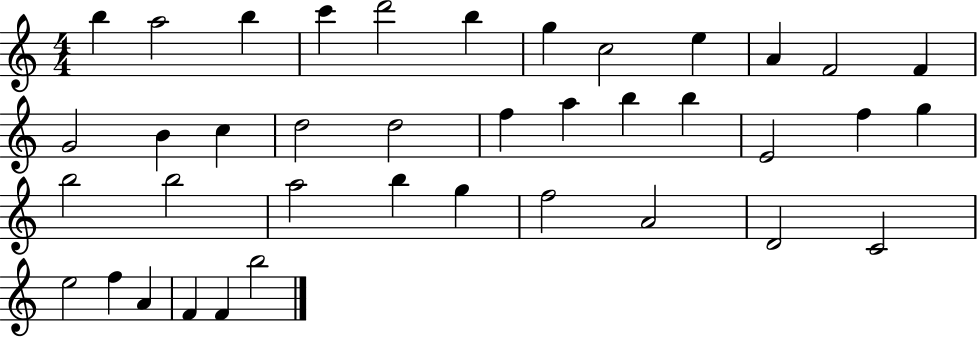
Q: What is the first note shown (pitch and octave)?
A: B5